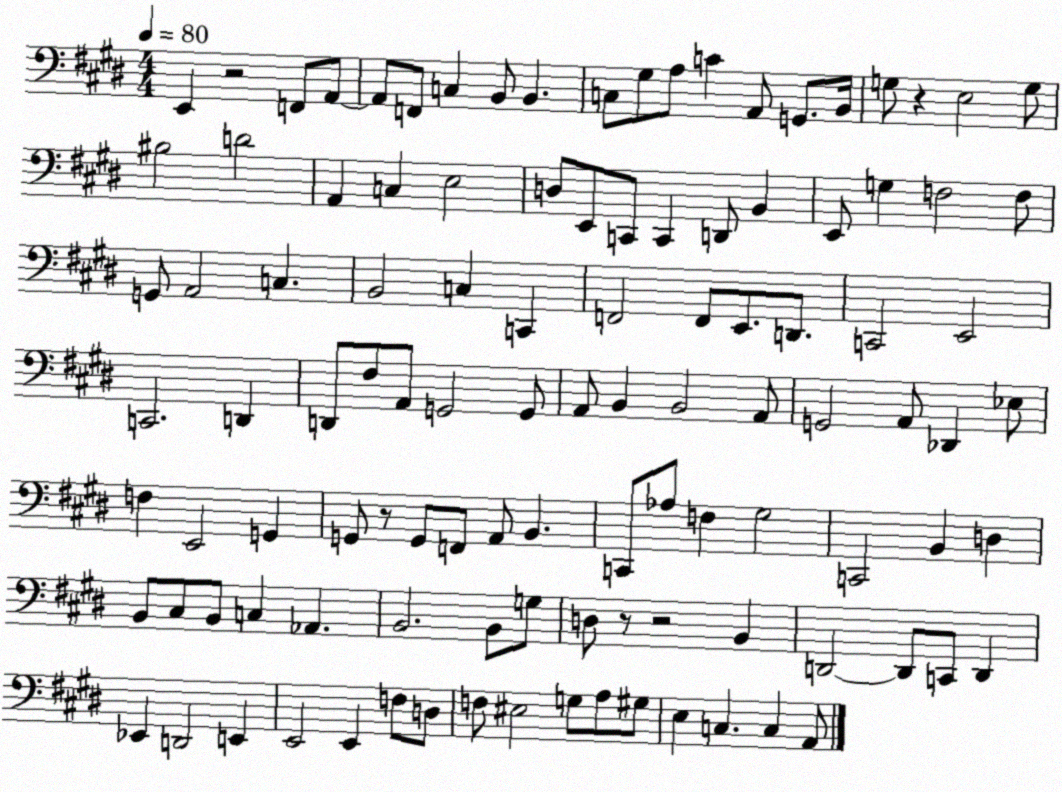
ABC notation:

X:1
T:
M:4/4
L:1/8
Q:1/4=80
K:E clef=bass
E,,2 z4 =F,, A,,- | A,, =F,, =C,2 B,, B,,3 | =C, G, A, =C2 A,, =G,,3/2 B,,/2 | =G, z2 E,4 =G, |
^B,4 =D4 | A,,2 =C,2 E,4 | =D, E,, =C,, =C,,2 =D,, B,,2 | E,, =G,2 =F,4 =F, |
=G,, A,,4 =C,3 | B,,4 =C,2 =C,,2 | =F,,4 =F,, E,,3/2 =D,,3/2 | =C,,4 E,,4 |
=C,,6 =D,,2 | =D,, F, A,, =G,,4 =G,, | A,, B,,2 B,,4 A,, | =G,,4 A,, _D,,2 _E, |
=F,2 E,,4 =G,,2 | =G,, z =G,, =F,, A,, B,,3 | =C,, _A, =F,2 G,4 | =C,,4 B,,2 =D,2 |
B,, C, B,, =C,2 _A,,3 | B,,6 B,, =G, | =D, z z4 B,,2 | =D,,4- =D,, =C,, =D,,2 |
_E,,2 =D,,4 =E,,2 | E,,4 E,,2 =F, =D, | =F, ^E,4 =G, A, ^G, | E,2 =C,3 =C,2 A,, |]